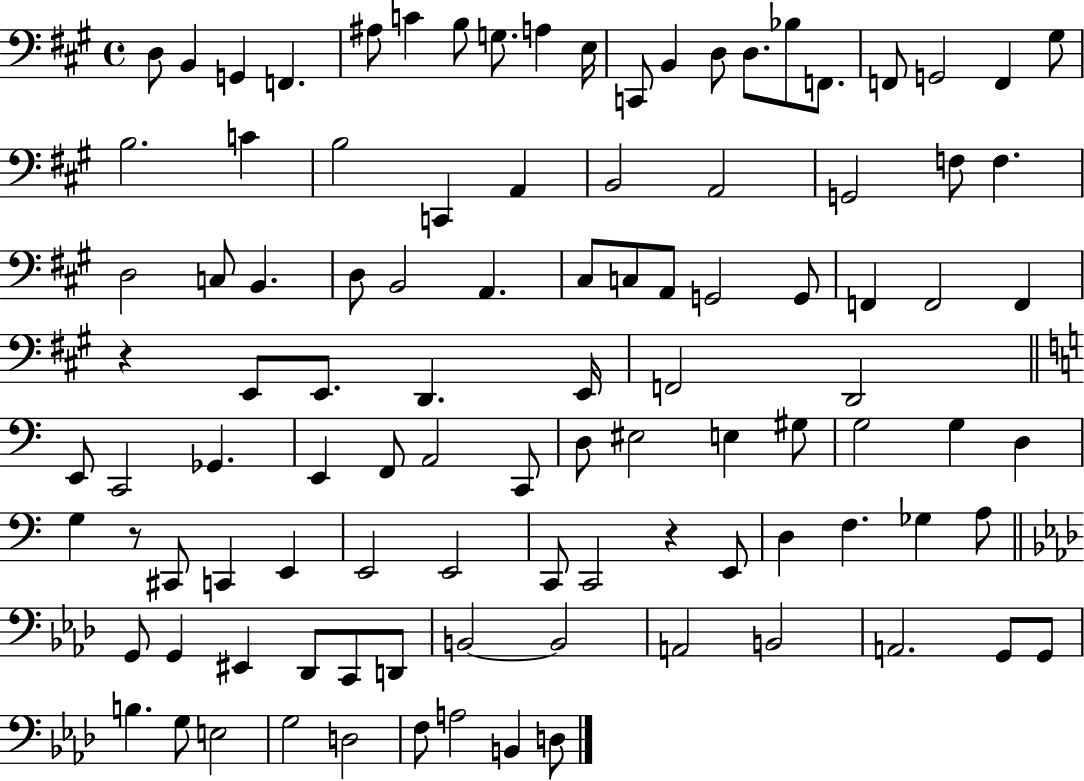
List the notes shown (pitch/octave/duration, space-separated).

D3/e B2/q G2/q F2/q. A#3/e C4/q B3/e G3/e. A3/q E3/s C2/e B2/q D3/e D3/e. Bb3/e F2/e. F2/e G2/h F2/q G#3/e B3/h. C4/q B3/h C2/q A2/q B2/h A2/h G2/h F3/e F3/q. D3/h C3/e B2/q. D3/e B2/h A2/q. C#3/e C3/e A2/e G2/h G2/e F2/q F2/h F2/q R/q E2/e E2/e. D2/q. E2/s F2/h D2/h E2/e C2/h Gb2/q. E2/q F2/e A2/h C2/e D3/e E#3/h E3/q G#3/e G3/h G3/q D3/q G3/q R/e C#2/e C2/q E2/q E2/h E2/h C2/e C2/h R/q E2/e D3/q F3/q. Gb3/q A3/e G2/e G2/q E#2/q Db2/e C2/e D2/e B2/h B2/h A2/h B2/h A2/h. G2/e G2/e B3/q. G3/e E3/h G3/h D3/h F3/e A3/h B2/q D3/e